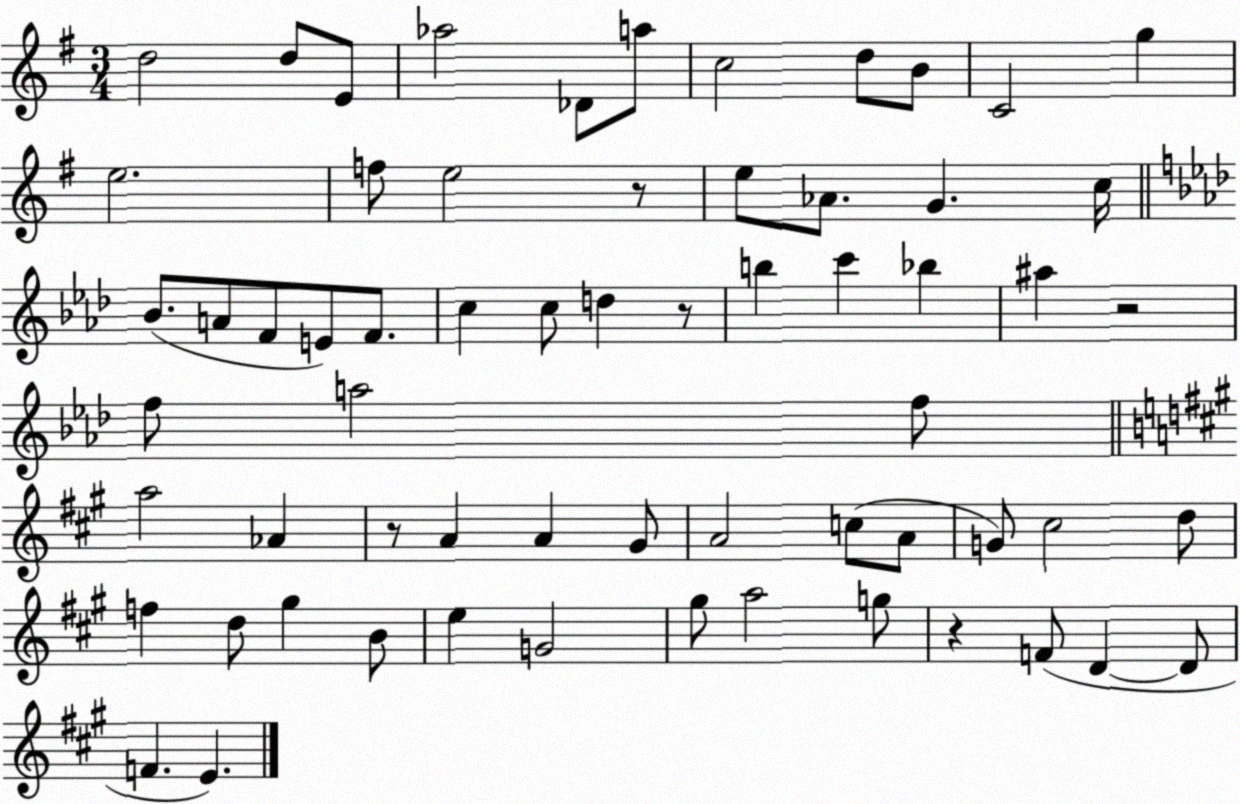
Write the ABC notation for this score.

X:1
T:
M:3/4
L:1/8
K:G
d4 d E | _a4 _D =a | c4 d B | C4 g2 |
e6 | =f e4 z | e _A3/2 G3 c/2 ||
K:Fm
(B3/2 =A F =E) F3/2 | c2 c =d2 z | =b2 c'2 _b2 | ^a2 z4 |
f =a4 f ||
K:A
a4 _A2 | z A2 A2 G | A4 (=c A | =G) c4 d |
=f2 d g2 B | e2 =G4 | g a4 =g | z2 (=F D2- D |
=F3 E3) |]